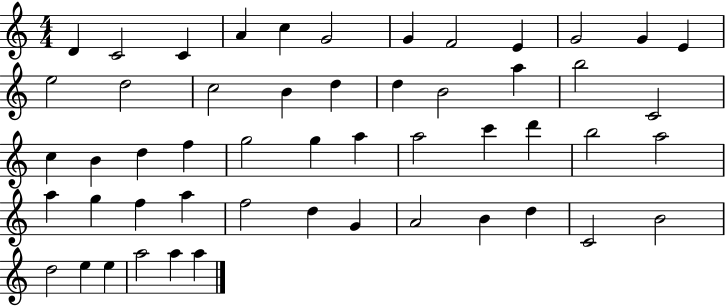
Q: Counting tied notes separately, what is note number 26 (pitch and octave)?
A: F5